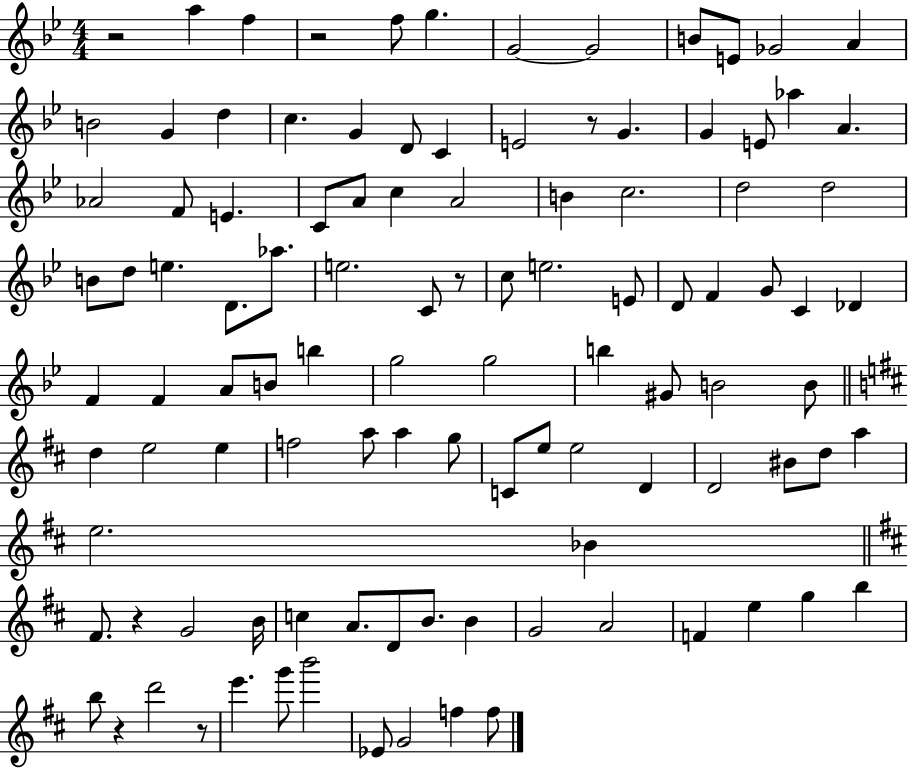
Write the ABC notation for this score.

X:1
T:
M:4/4
L:1/8
K:Bb
z4 a2 f2 | z4 f g3 | G4- G4 | =B =E _G4 A2 |
=B4 G2 d2 | c3 G2 D C2 | =E4 z G3 | G2 =E _a2 =A3 |
_A4 F =E3 | C A c2 A4 | =B2 c6 | d4 d4 |
=B d =e3 D3/2 _a3/2 | =e6 C z | c =e6 =E | D F2 G C2 _D2 |
F2 F2 A =B =b2 | g4 g4 | =b2 ^G =B4 =B ||
K:Bm
d2 e4 e2 | =f4 a a2 g | =C e e4 D2 | D4 ^B d a2 |
e6 _B2 ||
K:D
F3/2 z2 G4 B/2 | =c2 A3/2 D B3/2 B2 | G4 A4 | =F2 e2 g2 b2 |
b z2 d'4 z | e'3 g' b'4 | _E G4 =f2 =f |]